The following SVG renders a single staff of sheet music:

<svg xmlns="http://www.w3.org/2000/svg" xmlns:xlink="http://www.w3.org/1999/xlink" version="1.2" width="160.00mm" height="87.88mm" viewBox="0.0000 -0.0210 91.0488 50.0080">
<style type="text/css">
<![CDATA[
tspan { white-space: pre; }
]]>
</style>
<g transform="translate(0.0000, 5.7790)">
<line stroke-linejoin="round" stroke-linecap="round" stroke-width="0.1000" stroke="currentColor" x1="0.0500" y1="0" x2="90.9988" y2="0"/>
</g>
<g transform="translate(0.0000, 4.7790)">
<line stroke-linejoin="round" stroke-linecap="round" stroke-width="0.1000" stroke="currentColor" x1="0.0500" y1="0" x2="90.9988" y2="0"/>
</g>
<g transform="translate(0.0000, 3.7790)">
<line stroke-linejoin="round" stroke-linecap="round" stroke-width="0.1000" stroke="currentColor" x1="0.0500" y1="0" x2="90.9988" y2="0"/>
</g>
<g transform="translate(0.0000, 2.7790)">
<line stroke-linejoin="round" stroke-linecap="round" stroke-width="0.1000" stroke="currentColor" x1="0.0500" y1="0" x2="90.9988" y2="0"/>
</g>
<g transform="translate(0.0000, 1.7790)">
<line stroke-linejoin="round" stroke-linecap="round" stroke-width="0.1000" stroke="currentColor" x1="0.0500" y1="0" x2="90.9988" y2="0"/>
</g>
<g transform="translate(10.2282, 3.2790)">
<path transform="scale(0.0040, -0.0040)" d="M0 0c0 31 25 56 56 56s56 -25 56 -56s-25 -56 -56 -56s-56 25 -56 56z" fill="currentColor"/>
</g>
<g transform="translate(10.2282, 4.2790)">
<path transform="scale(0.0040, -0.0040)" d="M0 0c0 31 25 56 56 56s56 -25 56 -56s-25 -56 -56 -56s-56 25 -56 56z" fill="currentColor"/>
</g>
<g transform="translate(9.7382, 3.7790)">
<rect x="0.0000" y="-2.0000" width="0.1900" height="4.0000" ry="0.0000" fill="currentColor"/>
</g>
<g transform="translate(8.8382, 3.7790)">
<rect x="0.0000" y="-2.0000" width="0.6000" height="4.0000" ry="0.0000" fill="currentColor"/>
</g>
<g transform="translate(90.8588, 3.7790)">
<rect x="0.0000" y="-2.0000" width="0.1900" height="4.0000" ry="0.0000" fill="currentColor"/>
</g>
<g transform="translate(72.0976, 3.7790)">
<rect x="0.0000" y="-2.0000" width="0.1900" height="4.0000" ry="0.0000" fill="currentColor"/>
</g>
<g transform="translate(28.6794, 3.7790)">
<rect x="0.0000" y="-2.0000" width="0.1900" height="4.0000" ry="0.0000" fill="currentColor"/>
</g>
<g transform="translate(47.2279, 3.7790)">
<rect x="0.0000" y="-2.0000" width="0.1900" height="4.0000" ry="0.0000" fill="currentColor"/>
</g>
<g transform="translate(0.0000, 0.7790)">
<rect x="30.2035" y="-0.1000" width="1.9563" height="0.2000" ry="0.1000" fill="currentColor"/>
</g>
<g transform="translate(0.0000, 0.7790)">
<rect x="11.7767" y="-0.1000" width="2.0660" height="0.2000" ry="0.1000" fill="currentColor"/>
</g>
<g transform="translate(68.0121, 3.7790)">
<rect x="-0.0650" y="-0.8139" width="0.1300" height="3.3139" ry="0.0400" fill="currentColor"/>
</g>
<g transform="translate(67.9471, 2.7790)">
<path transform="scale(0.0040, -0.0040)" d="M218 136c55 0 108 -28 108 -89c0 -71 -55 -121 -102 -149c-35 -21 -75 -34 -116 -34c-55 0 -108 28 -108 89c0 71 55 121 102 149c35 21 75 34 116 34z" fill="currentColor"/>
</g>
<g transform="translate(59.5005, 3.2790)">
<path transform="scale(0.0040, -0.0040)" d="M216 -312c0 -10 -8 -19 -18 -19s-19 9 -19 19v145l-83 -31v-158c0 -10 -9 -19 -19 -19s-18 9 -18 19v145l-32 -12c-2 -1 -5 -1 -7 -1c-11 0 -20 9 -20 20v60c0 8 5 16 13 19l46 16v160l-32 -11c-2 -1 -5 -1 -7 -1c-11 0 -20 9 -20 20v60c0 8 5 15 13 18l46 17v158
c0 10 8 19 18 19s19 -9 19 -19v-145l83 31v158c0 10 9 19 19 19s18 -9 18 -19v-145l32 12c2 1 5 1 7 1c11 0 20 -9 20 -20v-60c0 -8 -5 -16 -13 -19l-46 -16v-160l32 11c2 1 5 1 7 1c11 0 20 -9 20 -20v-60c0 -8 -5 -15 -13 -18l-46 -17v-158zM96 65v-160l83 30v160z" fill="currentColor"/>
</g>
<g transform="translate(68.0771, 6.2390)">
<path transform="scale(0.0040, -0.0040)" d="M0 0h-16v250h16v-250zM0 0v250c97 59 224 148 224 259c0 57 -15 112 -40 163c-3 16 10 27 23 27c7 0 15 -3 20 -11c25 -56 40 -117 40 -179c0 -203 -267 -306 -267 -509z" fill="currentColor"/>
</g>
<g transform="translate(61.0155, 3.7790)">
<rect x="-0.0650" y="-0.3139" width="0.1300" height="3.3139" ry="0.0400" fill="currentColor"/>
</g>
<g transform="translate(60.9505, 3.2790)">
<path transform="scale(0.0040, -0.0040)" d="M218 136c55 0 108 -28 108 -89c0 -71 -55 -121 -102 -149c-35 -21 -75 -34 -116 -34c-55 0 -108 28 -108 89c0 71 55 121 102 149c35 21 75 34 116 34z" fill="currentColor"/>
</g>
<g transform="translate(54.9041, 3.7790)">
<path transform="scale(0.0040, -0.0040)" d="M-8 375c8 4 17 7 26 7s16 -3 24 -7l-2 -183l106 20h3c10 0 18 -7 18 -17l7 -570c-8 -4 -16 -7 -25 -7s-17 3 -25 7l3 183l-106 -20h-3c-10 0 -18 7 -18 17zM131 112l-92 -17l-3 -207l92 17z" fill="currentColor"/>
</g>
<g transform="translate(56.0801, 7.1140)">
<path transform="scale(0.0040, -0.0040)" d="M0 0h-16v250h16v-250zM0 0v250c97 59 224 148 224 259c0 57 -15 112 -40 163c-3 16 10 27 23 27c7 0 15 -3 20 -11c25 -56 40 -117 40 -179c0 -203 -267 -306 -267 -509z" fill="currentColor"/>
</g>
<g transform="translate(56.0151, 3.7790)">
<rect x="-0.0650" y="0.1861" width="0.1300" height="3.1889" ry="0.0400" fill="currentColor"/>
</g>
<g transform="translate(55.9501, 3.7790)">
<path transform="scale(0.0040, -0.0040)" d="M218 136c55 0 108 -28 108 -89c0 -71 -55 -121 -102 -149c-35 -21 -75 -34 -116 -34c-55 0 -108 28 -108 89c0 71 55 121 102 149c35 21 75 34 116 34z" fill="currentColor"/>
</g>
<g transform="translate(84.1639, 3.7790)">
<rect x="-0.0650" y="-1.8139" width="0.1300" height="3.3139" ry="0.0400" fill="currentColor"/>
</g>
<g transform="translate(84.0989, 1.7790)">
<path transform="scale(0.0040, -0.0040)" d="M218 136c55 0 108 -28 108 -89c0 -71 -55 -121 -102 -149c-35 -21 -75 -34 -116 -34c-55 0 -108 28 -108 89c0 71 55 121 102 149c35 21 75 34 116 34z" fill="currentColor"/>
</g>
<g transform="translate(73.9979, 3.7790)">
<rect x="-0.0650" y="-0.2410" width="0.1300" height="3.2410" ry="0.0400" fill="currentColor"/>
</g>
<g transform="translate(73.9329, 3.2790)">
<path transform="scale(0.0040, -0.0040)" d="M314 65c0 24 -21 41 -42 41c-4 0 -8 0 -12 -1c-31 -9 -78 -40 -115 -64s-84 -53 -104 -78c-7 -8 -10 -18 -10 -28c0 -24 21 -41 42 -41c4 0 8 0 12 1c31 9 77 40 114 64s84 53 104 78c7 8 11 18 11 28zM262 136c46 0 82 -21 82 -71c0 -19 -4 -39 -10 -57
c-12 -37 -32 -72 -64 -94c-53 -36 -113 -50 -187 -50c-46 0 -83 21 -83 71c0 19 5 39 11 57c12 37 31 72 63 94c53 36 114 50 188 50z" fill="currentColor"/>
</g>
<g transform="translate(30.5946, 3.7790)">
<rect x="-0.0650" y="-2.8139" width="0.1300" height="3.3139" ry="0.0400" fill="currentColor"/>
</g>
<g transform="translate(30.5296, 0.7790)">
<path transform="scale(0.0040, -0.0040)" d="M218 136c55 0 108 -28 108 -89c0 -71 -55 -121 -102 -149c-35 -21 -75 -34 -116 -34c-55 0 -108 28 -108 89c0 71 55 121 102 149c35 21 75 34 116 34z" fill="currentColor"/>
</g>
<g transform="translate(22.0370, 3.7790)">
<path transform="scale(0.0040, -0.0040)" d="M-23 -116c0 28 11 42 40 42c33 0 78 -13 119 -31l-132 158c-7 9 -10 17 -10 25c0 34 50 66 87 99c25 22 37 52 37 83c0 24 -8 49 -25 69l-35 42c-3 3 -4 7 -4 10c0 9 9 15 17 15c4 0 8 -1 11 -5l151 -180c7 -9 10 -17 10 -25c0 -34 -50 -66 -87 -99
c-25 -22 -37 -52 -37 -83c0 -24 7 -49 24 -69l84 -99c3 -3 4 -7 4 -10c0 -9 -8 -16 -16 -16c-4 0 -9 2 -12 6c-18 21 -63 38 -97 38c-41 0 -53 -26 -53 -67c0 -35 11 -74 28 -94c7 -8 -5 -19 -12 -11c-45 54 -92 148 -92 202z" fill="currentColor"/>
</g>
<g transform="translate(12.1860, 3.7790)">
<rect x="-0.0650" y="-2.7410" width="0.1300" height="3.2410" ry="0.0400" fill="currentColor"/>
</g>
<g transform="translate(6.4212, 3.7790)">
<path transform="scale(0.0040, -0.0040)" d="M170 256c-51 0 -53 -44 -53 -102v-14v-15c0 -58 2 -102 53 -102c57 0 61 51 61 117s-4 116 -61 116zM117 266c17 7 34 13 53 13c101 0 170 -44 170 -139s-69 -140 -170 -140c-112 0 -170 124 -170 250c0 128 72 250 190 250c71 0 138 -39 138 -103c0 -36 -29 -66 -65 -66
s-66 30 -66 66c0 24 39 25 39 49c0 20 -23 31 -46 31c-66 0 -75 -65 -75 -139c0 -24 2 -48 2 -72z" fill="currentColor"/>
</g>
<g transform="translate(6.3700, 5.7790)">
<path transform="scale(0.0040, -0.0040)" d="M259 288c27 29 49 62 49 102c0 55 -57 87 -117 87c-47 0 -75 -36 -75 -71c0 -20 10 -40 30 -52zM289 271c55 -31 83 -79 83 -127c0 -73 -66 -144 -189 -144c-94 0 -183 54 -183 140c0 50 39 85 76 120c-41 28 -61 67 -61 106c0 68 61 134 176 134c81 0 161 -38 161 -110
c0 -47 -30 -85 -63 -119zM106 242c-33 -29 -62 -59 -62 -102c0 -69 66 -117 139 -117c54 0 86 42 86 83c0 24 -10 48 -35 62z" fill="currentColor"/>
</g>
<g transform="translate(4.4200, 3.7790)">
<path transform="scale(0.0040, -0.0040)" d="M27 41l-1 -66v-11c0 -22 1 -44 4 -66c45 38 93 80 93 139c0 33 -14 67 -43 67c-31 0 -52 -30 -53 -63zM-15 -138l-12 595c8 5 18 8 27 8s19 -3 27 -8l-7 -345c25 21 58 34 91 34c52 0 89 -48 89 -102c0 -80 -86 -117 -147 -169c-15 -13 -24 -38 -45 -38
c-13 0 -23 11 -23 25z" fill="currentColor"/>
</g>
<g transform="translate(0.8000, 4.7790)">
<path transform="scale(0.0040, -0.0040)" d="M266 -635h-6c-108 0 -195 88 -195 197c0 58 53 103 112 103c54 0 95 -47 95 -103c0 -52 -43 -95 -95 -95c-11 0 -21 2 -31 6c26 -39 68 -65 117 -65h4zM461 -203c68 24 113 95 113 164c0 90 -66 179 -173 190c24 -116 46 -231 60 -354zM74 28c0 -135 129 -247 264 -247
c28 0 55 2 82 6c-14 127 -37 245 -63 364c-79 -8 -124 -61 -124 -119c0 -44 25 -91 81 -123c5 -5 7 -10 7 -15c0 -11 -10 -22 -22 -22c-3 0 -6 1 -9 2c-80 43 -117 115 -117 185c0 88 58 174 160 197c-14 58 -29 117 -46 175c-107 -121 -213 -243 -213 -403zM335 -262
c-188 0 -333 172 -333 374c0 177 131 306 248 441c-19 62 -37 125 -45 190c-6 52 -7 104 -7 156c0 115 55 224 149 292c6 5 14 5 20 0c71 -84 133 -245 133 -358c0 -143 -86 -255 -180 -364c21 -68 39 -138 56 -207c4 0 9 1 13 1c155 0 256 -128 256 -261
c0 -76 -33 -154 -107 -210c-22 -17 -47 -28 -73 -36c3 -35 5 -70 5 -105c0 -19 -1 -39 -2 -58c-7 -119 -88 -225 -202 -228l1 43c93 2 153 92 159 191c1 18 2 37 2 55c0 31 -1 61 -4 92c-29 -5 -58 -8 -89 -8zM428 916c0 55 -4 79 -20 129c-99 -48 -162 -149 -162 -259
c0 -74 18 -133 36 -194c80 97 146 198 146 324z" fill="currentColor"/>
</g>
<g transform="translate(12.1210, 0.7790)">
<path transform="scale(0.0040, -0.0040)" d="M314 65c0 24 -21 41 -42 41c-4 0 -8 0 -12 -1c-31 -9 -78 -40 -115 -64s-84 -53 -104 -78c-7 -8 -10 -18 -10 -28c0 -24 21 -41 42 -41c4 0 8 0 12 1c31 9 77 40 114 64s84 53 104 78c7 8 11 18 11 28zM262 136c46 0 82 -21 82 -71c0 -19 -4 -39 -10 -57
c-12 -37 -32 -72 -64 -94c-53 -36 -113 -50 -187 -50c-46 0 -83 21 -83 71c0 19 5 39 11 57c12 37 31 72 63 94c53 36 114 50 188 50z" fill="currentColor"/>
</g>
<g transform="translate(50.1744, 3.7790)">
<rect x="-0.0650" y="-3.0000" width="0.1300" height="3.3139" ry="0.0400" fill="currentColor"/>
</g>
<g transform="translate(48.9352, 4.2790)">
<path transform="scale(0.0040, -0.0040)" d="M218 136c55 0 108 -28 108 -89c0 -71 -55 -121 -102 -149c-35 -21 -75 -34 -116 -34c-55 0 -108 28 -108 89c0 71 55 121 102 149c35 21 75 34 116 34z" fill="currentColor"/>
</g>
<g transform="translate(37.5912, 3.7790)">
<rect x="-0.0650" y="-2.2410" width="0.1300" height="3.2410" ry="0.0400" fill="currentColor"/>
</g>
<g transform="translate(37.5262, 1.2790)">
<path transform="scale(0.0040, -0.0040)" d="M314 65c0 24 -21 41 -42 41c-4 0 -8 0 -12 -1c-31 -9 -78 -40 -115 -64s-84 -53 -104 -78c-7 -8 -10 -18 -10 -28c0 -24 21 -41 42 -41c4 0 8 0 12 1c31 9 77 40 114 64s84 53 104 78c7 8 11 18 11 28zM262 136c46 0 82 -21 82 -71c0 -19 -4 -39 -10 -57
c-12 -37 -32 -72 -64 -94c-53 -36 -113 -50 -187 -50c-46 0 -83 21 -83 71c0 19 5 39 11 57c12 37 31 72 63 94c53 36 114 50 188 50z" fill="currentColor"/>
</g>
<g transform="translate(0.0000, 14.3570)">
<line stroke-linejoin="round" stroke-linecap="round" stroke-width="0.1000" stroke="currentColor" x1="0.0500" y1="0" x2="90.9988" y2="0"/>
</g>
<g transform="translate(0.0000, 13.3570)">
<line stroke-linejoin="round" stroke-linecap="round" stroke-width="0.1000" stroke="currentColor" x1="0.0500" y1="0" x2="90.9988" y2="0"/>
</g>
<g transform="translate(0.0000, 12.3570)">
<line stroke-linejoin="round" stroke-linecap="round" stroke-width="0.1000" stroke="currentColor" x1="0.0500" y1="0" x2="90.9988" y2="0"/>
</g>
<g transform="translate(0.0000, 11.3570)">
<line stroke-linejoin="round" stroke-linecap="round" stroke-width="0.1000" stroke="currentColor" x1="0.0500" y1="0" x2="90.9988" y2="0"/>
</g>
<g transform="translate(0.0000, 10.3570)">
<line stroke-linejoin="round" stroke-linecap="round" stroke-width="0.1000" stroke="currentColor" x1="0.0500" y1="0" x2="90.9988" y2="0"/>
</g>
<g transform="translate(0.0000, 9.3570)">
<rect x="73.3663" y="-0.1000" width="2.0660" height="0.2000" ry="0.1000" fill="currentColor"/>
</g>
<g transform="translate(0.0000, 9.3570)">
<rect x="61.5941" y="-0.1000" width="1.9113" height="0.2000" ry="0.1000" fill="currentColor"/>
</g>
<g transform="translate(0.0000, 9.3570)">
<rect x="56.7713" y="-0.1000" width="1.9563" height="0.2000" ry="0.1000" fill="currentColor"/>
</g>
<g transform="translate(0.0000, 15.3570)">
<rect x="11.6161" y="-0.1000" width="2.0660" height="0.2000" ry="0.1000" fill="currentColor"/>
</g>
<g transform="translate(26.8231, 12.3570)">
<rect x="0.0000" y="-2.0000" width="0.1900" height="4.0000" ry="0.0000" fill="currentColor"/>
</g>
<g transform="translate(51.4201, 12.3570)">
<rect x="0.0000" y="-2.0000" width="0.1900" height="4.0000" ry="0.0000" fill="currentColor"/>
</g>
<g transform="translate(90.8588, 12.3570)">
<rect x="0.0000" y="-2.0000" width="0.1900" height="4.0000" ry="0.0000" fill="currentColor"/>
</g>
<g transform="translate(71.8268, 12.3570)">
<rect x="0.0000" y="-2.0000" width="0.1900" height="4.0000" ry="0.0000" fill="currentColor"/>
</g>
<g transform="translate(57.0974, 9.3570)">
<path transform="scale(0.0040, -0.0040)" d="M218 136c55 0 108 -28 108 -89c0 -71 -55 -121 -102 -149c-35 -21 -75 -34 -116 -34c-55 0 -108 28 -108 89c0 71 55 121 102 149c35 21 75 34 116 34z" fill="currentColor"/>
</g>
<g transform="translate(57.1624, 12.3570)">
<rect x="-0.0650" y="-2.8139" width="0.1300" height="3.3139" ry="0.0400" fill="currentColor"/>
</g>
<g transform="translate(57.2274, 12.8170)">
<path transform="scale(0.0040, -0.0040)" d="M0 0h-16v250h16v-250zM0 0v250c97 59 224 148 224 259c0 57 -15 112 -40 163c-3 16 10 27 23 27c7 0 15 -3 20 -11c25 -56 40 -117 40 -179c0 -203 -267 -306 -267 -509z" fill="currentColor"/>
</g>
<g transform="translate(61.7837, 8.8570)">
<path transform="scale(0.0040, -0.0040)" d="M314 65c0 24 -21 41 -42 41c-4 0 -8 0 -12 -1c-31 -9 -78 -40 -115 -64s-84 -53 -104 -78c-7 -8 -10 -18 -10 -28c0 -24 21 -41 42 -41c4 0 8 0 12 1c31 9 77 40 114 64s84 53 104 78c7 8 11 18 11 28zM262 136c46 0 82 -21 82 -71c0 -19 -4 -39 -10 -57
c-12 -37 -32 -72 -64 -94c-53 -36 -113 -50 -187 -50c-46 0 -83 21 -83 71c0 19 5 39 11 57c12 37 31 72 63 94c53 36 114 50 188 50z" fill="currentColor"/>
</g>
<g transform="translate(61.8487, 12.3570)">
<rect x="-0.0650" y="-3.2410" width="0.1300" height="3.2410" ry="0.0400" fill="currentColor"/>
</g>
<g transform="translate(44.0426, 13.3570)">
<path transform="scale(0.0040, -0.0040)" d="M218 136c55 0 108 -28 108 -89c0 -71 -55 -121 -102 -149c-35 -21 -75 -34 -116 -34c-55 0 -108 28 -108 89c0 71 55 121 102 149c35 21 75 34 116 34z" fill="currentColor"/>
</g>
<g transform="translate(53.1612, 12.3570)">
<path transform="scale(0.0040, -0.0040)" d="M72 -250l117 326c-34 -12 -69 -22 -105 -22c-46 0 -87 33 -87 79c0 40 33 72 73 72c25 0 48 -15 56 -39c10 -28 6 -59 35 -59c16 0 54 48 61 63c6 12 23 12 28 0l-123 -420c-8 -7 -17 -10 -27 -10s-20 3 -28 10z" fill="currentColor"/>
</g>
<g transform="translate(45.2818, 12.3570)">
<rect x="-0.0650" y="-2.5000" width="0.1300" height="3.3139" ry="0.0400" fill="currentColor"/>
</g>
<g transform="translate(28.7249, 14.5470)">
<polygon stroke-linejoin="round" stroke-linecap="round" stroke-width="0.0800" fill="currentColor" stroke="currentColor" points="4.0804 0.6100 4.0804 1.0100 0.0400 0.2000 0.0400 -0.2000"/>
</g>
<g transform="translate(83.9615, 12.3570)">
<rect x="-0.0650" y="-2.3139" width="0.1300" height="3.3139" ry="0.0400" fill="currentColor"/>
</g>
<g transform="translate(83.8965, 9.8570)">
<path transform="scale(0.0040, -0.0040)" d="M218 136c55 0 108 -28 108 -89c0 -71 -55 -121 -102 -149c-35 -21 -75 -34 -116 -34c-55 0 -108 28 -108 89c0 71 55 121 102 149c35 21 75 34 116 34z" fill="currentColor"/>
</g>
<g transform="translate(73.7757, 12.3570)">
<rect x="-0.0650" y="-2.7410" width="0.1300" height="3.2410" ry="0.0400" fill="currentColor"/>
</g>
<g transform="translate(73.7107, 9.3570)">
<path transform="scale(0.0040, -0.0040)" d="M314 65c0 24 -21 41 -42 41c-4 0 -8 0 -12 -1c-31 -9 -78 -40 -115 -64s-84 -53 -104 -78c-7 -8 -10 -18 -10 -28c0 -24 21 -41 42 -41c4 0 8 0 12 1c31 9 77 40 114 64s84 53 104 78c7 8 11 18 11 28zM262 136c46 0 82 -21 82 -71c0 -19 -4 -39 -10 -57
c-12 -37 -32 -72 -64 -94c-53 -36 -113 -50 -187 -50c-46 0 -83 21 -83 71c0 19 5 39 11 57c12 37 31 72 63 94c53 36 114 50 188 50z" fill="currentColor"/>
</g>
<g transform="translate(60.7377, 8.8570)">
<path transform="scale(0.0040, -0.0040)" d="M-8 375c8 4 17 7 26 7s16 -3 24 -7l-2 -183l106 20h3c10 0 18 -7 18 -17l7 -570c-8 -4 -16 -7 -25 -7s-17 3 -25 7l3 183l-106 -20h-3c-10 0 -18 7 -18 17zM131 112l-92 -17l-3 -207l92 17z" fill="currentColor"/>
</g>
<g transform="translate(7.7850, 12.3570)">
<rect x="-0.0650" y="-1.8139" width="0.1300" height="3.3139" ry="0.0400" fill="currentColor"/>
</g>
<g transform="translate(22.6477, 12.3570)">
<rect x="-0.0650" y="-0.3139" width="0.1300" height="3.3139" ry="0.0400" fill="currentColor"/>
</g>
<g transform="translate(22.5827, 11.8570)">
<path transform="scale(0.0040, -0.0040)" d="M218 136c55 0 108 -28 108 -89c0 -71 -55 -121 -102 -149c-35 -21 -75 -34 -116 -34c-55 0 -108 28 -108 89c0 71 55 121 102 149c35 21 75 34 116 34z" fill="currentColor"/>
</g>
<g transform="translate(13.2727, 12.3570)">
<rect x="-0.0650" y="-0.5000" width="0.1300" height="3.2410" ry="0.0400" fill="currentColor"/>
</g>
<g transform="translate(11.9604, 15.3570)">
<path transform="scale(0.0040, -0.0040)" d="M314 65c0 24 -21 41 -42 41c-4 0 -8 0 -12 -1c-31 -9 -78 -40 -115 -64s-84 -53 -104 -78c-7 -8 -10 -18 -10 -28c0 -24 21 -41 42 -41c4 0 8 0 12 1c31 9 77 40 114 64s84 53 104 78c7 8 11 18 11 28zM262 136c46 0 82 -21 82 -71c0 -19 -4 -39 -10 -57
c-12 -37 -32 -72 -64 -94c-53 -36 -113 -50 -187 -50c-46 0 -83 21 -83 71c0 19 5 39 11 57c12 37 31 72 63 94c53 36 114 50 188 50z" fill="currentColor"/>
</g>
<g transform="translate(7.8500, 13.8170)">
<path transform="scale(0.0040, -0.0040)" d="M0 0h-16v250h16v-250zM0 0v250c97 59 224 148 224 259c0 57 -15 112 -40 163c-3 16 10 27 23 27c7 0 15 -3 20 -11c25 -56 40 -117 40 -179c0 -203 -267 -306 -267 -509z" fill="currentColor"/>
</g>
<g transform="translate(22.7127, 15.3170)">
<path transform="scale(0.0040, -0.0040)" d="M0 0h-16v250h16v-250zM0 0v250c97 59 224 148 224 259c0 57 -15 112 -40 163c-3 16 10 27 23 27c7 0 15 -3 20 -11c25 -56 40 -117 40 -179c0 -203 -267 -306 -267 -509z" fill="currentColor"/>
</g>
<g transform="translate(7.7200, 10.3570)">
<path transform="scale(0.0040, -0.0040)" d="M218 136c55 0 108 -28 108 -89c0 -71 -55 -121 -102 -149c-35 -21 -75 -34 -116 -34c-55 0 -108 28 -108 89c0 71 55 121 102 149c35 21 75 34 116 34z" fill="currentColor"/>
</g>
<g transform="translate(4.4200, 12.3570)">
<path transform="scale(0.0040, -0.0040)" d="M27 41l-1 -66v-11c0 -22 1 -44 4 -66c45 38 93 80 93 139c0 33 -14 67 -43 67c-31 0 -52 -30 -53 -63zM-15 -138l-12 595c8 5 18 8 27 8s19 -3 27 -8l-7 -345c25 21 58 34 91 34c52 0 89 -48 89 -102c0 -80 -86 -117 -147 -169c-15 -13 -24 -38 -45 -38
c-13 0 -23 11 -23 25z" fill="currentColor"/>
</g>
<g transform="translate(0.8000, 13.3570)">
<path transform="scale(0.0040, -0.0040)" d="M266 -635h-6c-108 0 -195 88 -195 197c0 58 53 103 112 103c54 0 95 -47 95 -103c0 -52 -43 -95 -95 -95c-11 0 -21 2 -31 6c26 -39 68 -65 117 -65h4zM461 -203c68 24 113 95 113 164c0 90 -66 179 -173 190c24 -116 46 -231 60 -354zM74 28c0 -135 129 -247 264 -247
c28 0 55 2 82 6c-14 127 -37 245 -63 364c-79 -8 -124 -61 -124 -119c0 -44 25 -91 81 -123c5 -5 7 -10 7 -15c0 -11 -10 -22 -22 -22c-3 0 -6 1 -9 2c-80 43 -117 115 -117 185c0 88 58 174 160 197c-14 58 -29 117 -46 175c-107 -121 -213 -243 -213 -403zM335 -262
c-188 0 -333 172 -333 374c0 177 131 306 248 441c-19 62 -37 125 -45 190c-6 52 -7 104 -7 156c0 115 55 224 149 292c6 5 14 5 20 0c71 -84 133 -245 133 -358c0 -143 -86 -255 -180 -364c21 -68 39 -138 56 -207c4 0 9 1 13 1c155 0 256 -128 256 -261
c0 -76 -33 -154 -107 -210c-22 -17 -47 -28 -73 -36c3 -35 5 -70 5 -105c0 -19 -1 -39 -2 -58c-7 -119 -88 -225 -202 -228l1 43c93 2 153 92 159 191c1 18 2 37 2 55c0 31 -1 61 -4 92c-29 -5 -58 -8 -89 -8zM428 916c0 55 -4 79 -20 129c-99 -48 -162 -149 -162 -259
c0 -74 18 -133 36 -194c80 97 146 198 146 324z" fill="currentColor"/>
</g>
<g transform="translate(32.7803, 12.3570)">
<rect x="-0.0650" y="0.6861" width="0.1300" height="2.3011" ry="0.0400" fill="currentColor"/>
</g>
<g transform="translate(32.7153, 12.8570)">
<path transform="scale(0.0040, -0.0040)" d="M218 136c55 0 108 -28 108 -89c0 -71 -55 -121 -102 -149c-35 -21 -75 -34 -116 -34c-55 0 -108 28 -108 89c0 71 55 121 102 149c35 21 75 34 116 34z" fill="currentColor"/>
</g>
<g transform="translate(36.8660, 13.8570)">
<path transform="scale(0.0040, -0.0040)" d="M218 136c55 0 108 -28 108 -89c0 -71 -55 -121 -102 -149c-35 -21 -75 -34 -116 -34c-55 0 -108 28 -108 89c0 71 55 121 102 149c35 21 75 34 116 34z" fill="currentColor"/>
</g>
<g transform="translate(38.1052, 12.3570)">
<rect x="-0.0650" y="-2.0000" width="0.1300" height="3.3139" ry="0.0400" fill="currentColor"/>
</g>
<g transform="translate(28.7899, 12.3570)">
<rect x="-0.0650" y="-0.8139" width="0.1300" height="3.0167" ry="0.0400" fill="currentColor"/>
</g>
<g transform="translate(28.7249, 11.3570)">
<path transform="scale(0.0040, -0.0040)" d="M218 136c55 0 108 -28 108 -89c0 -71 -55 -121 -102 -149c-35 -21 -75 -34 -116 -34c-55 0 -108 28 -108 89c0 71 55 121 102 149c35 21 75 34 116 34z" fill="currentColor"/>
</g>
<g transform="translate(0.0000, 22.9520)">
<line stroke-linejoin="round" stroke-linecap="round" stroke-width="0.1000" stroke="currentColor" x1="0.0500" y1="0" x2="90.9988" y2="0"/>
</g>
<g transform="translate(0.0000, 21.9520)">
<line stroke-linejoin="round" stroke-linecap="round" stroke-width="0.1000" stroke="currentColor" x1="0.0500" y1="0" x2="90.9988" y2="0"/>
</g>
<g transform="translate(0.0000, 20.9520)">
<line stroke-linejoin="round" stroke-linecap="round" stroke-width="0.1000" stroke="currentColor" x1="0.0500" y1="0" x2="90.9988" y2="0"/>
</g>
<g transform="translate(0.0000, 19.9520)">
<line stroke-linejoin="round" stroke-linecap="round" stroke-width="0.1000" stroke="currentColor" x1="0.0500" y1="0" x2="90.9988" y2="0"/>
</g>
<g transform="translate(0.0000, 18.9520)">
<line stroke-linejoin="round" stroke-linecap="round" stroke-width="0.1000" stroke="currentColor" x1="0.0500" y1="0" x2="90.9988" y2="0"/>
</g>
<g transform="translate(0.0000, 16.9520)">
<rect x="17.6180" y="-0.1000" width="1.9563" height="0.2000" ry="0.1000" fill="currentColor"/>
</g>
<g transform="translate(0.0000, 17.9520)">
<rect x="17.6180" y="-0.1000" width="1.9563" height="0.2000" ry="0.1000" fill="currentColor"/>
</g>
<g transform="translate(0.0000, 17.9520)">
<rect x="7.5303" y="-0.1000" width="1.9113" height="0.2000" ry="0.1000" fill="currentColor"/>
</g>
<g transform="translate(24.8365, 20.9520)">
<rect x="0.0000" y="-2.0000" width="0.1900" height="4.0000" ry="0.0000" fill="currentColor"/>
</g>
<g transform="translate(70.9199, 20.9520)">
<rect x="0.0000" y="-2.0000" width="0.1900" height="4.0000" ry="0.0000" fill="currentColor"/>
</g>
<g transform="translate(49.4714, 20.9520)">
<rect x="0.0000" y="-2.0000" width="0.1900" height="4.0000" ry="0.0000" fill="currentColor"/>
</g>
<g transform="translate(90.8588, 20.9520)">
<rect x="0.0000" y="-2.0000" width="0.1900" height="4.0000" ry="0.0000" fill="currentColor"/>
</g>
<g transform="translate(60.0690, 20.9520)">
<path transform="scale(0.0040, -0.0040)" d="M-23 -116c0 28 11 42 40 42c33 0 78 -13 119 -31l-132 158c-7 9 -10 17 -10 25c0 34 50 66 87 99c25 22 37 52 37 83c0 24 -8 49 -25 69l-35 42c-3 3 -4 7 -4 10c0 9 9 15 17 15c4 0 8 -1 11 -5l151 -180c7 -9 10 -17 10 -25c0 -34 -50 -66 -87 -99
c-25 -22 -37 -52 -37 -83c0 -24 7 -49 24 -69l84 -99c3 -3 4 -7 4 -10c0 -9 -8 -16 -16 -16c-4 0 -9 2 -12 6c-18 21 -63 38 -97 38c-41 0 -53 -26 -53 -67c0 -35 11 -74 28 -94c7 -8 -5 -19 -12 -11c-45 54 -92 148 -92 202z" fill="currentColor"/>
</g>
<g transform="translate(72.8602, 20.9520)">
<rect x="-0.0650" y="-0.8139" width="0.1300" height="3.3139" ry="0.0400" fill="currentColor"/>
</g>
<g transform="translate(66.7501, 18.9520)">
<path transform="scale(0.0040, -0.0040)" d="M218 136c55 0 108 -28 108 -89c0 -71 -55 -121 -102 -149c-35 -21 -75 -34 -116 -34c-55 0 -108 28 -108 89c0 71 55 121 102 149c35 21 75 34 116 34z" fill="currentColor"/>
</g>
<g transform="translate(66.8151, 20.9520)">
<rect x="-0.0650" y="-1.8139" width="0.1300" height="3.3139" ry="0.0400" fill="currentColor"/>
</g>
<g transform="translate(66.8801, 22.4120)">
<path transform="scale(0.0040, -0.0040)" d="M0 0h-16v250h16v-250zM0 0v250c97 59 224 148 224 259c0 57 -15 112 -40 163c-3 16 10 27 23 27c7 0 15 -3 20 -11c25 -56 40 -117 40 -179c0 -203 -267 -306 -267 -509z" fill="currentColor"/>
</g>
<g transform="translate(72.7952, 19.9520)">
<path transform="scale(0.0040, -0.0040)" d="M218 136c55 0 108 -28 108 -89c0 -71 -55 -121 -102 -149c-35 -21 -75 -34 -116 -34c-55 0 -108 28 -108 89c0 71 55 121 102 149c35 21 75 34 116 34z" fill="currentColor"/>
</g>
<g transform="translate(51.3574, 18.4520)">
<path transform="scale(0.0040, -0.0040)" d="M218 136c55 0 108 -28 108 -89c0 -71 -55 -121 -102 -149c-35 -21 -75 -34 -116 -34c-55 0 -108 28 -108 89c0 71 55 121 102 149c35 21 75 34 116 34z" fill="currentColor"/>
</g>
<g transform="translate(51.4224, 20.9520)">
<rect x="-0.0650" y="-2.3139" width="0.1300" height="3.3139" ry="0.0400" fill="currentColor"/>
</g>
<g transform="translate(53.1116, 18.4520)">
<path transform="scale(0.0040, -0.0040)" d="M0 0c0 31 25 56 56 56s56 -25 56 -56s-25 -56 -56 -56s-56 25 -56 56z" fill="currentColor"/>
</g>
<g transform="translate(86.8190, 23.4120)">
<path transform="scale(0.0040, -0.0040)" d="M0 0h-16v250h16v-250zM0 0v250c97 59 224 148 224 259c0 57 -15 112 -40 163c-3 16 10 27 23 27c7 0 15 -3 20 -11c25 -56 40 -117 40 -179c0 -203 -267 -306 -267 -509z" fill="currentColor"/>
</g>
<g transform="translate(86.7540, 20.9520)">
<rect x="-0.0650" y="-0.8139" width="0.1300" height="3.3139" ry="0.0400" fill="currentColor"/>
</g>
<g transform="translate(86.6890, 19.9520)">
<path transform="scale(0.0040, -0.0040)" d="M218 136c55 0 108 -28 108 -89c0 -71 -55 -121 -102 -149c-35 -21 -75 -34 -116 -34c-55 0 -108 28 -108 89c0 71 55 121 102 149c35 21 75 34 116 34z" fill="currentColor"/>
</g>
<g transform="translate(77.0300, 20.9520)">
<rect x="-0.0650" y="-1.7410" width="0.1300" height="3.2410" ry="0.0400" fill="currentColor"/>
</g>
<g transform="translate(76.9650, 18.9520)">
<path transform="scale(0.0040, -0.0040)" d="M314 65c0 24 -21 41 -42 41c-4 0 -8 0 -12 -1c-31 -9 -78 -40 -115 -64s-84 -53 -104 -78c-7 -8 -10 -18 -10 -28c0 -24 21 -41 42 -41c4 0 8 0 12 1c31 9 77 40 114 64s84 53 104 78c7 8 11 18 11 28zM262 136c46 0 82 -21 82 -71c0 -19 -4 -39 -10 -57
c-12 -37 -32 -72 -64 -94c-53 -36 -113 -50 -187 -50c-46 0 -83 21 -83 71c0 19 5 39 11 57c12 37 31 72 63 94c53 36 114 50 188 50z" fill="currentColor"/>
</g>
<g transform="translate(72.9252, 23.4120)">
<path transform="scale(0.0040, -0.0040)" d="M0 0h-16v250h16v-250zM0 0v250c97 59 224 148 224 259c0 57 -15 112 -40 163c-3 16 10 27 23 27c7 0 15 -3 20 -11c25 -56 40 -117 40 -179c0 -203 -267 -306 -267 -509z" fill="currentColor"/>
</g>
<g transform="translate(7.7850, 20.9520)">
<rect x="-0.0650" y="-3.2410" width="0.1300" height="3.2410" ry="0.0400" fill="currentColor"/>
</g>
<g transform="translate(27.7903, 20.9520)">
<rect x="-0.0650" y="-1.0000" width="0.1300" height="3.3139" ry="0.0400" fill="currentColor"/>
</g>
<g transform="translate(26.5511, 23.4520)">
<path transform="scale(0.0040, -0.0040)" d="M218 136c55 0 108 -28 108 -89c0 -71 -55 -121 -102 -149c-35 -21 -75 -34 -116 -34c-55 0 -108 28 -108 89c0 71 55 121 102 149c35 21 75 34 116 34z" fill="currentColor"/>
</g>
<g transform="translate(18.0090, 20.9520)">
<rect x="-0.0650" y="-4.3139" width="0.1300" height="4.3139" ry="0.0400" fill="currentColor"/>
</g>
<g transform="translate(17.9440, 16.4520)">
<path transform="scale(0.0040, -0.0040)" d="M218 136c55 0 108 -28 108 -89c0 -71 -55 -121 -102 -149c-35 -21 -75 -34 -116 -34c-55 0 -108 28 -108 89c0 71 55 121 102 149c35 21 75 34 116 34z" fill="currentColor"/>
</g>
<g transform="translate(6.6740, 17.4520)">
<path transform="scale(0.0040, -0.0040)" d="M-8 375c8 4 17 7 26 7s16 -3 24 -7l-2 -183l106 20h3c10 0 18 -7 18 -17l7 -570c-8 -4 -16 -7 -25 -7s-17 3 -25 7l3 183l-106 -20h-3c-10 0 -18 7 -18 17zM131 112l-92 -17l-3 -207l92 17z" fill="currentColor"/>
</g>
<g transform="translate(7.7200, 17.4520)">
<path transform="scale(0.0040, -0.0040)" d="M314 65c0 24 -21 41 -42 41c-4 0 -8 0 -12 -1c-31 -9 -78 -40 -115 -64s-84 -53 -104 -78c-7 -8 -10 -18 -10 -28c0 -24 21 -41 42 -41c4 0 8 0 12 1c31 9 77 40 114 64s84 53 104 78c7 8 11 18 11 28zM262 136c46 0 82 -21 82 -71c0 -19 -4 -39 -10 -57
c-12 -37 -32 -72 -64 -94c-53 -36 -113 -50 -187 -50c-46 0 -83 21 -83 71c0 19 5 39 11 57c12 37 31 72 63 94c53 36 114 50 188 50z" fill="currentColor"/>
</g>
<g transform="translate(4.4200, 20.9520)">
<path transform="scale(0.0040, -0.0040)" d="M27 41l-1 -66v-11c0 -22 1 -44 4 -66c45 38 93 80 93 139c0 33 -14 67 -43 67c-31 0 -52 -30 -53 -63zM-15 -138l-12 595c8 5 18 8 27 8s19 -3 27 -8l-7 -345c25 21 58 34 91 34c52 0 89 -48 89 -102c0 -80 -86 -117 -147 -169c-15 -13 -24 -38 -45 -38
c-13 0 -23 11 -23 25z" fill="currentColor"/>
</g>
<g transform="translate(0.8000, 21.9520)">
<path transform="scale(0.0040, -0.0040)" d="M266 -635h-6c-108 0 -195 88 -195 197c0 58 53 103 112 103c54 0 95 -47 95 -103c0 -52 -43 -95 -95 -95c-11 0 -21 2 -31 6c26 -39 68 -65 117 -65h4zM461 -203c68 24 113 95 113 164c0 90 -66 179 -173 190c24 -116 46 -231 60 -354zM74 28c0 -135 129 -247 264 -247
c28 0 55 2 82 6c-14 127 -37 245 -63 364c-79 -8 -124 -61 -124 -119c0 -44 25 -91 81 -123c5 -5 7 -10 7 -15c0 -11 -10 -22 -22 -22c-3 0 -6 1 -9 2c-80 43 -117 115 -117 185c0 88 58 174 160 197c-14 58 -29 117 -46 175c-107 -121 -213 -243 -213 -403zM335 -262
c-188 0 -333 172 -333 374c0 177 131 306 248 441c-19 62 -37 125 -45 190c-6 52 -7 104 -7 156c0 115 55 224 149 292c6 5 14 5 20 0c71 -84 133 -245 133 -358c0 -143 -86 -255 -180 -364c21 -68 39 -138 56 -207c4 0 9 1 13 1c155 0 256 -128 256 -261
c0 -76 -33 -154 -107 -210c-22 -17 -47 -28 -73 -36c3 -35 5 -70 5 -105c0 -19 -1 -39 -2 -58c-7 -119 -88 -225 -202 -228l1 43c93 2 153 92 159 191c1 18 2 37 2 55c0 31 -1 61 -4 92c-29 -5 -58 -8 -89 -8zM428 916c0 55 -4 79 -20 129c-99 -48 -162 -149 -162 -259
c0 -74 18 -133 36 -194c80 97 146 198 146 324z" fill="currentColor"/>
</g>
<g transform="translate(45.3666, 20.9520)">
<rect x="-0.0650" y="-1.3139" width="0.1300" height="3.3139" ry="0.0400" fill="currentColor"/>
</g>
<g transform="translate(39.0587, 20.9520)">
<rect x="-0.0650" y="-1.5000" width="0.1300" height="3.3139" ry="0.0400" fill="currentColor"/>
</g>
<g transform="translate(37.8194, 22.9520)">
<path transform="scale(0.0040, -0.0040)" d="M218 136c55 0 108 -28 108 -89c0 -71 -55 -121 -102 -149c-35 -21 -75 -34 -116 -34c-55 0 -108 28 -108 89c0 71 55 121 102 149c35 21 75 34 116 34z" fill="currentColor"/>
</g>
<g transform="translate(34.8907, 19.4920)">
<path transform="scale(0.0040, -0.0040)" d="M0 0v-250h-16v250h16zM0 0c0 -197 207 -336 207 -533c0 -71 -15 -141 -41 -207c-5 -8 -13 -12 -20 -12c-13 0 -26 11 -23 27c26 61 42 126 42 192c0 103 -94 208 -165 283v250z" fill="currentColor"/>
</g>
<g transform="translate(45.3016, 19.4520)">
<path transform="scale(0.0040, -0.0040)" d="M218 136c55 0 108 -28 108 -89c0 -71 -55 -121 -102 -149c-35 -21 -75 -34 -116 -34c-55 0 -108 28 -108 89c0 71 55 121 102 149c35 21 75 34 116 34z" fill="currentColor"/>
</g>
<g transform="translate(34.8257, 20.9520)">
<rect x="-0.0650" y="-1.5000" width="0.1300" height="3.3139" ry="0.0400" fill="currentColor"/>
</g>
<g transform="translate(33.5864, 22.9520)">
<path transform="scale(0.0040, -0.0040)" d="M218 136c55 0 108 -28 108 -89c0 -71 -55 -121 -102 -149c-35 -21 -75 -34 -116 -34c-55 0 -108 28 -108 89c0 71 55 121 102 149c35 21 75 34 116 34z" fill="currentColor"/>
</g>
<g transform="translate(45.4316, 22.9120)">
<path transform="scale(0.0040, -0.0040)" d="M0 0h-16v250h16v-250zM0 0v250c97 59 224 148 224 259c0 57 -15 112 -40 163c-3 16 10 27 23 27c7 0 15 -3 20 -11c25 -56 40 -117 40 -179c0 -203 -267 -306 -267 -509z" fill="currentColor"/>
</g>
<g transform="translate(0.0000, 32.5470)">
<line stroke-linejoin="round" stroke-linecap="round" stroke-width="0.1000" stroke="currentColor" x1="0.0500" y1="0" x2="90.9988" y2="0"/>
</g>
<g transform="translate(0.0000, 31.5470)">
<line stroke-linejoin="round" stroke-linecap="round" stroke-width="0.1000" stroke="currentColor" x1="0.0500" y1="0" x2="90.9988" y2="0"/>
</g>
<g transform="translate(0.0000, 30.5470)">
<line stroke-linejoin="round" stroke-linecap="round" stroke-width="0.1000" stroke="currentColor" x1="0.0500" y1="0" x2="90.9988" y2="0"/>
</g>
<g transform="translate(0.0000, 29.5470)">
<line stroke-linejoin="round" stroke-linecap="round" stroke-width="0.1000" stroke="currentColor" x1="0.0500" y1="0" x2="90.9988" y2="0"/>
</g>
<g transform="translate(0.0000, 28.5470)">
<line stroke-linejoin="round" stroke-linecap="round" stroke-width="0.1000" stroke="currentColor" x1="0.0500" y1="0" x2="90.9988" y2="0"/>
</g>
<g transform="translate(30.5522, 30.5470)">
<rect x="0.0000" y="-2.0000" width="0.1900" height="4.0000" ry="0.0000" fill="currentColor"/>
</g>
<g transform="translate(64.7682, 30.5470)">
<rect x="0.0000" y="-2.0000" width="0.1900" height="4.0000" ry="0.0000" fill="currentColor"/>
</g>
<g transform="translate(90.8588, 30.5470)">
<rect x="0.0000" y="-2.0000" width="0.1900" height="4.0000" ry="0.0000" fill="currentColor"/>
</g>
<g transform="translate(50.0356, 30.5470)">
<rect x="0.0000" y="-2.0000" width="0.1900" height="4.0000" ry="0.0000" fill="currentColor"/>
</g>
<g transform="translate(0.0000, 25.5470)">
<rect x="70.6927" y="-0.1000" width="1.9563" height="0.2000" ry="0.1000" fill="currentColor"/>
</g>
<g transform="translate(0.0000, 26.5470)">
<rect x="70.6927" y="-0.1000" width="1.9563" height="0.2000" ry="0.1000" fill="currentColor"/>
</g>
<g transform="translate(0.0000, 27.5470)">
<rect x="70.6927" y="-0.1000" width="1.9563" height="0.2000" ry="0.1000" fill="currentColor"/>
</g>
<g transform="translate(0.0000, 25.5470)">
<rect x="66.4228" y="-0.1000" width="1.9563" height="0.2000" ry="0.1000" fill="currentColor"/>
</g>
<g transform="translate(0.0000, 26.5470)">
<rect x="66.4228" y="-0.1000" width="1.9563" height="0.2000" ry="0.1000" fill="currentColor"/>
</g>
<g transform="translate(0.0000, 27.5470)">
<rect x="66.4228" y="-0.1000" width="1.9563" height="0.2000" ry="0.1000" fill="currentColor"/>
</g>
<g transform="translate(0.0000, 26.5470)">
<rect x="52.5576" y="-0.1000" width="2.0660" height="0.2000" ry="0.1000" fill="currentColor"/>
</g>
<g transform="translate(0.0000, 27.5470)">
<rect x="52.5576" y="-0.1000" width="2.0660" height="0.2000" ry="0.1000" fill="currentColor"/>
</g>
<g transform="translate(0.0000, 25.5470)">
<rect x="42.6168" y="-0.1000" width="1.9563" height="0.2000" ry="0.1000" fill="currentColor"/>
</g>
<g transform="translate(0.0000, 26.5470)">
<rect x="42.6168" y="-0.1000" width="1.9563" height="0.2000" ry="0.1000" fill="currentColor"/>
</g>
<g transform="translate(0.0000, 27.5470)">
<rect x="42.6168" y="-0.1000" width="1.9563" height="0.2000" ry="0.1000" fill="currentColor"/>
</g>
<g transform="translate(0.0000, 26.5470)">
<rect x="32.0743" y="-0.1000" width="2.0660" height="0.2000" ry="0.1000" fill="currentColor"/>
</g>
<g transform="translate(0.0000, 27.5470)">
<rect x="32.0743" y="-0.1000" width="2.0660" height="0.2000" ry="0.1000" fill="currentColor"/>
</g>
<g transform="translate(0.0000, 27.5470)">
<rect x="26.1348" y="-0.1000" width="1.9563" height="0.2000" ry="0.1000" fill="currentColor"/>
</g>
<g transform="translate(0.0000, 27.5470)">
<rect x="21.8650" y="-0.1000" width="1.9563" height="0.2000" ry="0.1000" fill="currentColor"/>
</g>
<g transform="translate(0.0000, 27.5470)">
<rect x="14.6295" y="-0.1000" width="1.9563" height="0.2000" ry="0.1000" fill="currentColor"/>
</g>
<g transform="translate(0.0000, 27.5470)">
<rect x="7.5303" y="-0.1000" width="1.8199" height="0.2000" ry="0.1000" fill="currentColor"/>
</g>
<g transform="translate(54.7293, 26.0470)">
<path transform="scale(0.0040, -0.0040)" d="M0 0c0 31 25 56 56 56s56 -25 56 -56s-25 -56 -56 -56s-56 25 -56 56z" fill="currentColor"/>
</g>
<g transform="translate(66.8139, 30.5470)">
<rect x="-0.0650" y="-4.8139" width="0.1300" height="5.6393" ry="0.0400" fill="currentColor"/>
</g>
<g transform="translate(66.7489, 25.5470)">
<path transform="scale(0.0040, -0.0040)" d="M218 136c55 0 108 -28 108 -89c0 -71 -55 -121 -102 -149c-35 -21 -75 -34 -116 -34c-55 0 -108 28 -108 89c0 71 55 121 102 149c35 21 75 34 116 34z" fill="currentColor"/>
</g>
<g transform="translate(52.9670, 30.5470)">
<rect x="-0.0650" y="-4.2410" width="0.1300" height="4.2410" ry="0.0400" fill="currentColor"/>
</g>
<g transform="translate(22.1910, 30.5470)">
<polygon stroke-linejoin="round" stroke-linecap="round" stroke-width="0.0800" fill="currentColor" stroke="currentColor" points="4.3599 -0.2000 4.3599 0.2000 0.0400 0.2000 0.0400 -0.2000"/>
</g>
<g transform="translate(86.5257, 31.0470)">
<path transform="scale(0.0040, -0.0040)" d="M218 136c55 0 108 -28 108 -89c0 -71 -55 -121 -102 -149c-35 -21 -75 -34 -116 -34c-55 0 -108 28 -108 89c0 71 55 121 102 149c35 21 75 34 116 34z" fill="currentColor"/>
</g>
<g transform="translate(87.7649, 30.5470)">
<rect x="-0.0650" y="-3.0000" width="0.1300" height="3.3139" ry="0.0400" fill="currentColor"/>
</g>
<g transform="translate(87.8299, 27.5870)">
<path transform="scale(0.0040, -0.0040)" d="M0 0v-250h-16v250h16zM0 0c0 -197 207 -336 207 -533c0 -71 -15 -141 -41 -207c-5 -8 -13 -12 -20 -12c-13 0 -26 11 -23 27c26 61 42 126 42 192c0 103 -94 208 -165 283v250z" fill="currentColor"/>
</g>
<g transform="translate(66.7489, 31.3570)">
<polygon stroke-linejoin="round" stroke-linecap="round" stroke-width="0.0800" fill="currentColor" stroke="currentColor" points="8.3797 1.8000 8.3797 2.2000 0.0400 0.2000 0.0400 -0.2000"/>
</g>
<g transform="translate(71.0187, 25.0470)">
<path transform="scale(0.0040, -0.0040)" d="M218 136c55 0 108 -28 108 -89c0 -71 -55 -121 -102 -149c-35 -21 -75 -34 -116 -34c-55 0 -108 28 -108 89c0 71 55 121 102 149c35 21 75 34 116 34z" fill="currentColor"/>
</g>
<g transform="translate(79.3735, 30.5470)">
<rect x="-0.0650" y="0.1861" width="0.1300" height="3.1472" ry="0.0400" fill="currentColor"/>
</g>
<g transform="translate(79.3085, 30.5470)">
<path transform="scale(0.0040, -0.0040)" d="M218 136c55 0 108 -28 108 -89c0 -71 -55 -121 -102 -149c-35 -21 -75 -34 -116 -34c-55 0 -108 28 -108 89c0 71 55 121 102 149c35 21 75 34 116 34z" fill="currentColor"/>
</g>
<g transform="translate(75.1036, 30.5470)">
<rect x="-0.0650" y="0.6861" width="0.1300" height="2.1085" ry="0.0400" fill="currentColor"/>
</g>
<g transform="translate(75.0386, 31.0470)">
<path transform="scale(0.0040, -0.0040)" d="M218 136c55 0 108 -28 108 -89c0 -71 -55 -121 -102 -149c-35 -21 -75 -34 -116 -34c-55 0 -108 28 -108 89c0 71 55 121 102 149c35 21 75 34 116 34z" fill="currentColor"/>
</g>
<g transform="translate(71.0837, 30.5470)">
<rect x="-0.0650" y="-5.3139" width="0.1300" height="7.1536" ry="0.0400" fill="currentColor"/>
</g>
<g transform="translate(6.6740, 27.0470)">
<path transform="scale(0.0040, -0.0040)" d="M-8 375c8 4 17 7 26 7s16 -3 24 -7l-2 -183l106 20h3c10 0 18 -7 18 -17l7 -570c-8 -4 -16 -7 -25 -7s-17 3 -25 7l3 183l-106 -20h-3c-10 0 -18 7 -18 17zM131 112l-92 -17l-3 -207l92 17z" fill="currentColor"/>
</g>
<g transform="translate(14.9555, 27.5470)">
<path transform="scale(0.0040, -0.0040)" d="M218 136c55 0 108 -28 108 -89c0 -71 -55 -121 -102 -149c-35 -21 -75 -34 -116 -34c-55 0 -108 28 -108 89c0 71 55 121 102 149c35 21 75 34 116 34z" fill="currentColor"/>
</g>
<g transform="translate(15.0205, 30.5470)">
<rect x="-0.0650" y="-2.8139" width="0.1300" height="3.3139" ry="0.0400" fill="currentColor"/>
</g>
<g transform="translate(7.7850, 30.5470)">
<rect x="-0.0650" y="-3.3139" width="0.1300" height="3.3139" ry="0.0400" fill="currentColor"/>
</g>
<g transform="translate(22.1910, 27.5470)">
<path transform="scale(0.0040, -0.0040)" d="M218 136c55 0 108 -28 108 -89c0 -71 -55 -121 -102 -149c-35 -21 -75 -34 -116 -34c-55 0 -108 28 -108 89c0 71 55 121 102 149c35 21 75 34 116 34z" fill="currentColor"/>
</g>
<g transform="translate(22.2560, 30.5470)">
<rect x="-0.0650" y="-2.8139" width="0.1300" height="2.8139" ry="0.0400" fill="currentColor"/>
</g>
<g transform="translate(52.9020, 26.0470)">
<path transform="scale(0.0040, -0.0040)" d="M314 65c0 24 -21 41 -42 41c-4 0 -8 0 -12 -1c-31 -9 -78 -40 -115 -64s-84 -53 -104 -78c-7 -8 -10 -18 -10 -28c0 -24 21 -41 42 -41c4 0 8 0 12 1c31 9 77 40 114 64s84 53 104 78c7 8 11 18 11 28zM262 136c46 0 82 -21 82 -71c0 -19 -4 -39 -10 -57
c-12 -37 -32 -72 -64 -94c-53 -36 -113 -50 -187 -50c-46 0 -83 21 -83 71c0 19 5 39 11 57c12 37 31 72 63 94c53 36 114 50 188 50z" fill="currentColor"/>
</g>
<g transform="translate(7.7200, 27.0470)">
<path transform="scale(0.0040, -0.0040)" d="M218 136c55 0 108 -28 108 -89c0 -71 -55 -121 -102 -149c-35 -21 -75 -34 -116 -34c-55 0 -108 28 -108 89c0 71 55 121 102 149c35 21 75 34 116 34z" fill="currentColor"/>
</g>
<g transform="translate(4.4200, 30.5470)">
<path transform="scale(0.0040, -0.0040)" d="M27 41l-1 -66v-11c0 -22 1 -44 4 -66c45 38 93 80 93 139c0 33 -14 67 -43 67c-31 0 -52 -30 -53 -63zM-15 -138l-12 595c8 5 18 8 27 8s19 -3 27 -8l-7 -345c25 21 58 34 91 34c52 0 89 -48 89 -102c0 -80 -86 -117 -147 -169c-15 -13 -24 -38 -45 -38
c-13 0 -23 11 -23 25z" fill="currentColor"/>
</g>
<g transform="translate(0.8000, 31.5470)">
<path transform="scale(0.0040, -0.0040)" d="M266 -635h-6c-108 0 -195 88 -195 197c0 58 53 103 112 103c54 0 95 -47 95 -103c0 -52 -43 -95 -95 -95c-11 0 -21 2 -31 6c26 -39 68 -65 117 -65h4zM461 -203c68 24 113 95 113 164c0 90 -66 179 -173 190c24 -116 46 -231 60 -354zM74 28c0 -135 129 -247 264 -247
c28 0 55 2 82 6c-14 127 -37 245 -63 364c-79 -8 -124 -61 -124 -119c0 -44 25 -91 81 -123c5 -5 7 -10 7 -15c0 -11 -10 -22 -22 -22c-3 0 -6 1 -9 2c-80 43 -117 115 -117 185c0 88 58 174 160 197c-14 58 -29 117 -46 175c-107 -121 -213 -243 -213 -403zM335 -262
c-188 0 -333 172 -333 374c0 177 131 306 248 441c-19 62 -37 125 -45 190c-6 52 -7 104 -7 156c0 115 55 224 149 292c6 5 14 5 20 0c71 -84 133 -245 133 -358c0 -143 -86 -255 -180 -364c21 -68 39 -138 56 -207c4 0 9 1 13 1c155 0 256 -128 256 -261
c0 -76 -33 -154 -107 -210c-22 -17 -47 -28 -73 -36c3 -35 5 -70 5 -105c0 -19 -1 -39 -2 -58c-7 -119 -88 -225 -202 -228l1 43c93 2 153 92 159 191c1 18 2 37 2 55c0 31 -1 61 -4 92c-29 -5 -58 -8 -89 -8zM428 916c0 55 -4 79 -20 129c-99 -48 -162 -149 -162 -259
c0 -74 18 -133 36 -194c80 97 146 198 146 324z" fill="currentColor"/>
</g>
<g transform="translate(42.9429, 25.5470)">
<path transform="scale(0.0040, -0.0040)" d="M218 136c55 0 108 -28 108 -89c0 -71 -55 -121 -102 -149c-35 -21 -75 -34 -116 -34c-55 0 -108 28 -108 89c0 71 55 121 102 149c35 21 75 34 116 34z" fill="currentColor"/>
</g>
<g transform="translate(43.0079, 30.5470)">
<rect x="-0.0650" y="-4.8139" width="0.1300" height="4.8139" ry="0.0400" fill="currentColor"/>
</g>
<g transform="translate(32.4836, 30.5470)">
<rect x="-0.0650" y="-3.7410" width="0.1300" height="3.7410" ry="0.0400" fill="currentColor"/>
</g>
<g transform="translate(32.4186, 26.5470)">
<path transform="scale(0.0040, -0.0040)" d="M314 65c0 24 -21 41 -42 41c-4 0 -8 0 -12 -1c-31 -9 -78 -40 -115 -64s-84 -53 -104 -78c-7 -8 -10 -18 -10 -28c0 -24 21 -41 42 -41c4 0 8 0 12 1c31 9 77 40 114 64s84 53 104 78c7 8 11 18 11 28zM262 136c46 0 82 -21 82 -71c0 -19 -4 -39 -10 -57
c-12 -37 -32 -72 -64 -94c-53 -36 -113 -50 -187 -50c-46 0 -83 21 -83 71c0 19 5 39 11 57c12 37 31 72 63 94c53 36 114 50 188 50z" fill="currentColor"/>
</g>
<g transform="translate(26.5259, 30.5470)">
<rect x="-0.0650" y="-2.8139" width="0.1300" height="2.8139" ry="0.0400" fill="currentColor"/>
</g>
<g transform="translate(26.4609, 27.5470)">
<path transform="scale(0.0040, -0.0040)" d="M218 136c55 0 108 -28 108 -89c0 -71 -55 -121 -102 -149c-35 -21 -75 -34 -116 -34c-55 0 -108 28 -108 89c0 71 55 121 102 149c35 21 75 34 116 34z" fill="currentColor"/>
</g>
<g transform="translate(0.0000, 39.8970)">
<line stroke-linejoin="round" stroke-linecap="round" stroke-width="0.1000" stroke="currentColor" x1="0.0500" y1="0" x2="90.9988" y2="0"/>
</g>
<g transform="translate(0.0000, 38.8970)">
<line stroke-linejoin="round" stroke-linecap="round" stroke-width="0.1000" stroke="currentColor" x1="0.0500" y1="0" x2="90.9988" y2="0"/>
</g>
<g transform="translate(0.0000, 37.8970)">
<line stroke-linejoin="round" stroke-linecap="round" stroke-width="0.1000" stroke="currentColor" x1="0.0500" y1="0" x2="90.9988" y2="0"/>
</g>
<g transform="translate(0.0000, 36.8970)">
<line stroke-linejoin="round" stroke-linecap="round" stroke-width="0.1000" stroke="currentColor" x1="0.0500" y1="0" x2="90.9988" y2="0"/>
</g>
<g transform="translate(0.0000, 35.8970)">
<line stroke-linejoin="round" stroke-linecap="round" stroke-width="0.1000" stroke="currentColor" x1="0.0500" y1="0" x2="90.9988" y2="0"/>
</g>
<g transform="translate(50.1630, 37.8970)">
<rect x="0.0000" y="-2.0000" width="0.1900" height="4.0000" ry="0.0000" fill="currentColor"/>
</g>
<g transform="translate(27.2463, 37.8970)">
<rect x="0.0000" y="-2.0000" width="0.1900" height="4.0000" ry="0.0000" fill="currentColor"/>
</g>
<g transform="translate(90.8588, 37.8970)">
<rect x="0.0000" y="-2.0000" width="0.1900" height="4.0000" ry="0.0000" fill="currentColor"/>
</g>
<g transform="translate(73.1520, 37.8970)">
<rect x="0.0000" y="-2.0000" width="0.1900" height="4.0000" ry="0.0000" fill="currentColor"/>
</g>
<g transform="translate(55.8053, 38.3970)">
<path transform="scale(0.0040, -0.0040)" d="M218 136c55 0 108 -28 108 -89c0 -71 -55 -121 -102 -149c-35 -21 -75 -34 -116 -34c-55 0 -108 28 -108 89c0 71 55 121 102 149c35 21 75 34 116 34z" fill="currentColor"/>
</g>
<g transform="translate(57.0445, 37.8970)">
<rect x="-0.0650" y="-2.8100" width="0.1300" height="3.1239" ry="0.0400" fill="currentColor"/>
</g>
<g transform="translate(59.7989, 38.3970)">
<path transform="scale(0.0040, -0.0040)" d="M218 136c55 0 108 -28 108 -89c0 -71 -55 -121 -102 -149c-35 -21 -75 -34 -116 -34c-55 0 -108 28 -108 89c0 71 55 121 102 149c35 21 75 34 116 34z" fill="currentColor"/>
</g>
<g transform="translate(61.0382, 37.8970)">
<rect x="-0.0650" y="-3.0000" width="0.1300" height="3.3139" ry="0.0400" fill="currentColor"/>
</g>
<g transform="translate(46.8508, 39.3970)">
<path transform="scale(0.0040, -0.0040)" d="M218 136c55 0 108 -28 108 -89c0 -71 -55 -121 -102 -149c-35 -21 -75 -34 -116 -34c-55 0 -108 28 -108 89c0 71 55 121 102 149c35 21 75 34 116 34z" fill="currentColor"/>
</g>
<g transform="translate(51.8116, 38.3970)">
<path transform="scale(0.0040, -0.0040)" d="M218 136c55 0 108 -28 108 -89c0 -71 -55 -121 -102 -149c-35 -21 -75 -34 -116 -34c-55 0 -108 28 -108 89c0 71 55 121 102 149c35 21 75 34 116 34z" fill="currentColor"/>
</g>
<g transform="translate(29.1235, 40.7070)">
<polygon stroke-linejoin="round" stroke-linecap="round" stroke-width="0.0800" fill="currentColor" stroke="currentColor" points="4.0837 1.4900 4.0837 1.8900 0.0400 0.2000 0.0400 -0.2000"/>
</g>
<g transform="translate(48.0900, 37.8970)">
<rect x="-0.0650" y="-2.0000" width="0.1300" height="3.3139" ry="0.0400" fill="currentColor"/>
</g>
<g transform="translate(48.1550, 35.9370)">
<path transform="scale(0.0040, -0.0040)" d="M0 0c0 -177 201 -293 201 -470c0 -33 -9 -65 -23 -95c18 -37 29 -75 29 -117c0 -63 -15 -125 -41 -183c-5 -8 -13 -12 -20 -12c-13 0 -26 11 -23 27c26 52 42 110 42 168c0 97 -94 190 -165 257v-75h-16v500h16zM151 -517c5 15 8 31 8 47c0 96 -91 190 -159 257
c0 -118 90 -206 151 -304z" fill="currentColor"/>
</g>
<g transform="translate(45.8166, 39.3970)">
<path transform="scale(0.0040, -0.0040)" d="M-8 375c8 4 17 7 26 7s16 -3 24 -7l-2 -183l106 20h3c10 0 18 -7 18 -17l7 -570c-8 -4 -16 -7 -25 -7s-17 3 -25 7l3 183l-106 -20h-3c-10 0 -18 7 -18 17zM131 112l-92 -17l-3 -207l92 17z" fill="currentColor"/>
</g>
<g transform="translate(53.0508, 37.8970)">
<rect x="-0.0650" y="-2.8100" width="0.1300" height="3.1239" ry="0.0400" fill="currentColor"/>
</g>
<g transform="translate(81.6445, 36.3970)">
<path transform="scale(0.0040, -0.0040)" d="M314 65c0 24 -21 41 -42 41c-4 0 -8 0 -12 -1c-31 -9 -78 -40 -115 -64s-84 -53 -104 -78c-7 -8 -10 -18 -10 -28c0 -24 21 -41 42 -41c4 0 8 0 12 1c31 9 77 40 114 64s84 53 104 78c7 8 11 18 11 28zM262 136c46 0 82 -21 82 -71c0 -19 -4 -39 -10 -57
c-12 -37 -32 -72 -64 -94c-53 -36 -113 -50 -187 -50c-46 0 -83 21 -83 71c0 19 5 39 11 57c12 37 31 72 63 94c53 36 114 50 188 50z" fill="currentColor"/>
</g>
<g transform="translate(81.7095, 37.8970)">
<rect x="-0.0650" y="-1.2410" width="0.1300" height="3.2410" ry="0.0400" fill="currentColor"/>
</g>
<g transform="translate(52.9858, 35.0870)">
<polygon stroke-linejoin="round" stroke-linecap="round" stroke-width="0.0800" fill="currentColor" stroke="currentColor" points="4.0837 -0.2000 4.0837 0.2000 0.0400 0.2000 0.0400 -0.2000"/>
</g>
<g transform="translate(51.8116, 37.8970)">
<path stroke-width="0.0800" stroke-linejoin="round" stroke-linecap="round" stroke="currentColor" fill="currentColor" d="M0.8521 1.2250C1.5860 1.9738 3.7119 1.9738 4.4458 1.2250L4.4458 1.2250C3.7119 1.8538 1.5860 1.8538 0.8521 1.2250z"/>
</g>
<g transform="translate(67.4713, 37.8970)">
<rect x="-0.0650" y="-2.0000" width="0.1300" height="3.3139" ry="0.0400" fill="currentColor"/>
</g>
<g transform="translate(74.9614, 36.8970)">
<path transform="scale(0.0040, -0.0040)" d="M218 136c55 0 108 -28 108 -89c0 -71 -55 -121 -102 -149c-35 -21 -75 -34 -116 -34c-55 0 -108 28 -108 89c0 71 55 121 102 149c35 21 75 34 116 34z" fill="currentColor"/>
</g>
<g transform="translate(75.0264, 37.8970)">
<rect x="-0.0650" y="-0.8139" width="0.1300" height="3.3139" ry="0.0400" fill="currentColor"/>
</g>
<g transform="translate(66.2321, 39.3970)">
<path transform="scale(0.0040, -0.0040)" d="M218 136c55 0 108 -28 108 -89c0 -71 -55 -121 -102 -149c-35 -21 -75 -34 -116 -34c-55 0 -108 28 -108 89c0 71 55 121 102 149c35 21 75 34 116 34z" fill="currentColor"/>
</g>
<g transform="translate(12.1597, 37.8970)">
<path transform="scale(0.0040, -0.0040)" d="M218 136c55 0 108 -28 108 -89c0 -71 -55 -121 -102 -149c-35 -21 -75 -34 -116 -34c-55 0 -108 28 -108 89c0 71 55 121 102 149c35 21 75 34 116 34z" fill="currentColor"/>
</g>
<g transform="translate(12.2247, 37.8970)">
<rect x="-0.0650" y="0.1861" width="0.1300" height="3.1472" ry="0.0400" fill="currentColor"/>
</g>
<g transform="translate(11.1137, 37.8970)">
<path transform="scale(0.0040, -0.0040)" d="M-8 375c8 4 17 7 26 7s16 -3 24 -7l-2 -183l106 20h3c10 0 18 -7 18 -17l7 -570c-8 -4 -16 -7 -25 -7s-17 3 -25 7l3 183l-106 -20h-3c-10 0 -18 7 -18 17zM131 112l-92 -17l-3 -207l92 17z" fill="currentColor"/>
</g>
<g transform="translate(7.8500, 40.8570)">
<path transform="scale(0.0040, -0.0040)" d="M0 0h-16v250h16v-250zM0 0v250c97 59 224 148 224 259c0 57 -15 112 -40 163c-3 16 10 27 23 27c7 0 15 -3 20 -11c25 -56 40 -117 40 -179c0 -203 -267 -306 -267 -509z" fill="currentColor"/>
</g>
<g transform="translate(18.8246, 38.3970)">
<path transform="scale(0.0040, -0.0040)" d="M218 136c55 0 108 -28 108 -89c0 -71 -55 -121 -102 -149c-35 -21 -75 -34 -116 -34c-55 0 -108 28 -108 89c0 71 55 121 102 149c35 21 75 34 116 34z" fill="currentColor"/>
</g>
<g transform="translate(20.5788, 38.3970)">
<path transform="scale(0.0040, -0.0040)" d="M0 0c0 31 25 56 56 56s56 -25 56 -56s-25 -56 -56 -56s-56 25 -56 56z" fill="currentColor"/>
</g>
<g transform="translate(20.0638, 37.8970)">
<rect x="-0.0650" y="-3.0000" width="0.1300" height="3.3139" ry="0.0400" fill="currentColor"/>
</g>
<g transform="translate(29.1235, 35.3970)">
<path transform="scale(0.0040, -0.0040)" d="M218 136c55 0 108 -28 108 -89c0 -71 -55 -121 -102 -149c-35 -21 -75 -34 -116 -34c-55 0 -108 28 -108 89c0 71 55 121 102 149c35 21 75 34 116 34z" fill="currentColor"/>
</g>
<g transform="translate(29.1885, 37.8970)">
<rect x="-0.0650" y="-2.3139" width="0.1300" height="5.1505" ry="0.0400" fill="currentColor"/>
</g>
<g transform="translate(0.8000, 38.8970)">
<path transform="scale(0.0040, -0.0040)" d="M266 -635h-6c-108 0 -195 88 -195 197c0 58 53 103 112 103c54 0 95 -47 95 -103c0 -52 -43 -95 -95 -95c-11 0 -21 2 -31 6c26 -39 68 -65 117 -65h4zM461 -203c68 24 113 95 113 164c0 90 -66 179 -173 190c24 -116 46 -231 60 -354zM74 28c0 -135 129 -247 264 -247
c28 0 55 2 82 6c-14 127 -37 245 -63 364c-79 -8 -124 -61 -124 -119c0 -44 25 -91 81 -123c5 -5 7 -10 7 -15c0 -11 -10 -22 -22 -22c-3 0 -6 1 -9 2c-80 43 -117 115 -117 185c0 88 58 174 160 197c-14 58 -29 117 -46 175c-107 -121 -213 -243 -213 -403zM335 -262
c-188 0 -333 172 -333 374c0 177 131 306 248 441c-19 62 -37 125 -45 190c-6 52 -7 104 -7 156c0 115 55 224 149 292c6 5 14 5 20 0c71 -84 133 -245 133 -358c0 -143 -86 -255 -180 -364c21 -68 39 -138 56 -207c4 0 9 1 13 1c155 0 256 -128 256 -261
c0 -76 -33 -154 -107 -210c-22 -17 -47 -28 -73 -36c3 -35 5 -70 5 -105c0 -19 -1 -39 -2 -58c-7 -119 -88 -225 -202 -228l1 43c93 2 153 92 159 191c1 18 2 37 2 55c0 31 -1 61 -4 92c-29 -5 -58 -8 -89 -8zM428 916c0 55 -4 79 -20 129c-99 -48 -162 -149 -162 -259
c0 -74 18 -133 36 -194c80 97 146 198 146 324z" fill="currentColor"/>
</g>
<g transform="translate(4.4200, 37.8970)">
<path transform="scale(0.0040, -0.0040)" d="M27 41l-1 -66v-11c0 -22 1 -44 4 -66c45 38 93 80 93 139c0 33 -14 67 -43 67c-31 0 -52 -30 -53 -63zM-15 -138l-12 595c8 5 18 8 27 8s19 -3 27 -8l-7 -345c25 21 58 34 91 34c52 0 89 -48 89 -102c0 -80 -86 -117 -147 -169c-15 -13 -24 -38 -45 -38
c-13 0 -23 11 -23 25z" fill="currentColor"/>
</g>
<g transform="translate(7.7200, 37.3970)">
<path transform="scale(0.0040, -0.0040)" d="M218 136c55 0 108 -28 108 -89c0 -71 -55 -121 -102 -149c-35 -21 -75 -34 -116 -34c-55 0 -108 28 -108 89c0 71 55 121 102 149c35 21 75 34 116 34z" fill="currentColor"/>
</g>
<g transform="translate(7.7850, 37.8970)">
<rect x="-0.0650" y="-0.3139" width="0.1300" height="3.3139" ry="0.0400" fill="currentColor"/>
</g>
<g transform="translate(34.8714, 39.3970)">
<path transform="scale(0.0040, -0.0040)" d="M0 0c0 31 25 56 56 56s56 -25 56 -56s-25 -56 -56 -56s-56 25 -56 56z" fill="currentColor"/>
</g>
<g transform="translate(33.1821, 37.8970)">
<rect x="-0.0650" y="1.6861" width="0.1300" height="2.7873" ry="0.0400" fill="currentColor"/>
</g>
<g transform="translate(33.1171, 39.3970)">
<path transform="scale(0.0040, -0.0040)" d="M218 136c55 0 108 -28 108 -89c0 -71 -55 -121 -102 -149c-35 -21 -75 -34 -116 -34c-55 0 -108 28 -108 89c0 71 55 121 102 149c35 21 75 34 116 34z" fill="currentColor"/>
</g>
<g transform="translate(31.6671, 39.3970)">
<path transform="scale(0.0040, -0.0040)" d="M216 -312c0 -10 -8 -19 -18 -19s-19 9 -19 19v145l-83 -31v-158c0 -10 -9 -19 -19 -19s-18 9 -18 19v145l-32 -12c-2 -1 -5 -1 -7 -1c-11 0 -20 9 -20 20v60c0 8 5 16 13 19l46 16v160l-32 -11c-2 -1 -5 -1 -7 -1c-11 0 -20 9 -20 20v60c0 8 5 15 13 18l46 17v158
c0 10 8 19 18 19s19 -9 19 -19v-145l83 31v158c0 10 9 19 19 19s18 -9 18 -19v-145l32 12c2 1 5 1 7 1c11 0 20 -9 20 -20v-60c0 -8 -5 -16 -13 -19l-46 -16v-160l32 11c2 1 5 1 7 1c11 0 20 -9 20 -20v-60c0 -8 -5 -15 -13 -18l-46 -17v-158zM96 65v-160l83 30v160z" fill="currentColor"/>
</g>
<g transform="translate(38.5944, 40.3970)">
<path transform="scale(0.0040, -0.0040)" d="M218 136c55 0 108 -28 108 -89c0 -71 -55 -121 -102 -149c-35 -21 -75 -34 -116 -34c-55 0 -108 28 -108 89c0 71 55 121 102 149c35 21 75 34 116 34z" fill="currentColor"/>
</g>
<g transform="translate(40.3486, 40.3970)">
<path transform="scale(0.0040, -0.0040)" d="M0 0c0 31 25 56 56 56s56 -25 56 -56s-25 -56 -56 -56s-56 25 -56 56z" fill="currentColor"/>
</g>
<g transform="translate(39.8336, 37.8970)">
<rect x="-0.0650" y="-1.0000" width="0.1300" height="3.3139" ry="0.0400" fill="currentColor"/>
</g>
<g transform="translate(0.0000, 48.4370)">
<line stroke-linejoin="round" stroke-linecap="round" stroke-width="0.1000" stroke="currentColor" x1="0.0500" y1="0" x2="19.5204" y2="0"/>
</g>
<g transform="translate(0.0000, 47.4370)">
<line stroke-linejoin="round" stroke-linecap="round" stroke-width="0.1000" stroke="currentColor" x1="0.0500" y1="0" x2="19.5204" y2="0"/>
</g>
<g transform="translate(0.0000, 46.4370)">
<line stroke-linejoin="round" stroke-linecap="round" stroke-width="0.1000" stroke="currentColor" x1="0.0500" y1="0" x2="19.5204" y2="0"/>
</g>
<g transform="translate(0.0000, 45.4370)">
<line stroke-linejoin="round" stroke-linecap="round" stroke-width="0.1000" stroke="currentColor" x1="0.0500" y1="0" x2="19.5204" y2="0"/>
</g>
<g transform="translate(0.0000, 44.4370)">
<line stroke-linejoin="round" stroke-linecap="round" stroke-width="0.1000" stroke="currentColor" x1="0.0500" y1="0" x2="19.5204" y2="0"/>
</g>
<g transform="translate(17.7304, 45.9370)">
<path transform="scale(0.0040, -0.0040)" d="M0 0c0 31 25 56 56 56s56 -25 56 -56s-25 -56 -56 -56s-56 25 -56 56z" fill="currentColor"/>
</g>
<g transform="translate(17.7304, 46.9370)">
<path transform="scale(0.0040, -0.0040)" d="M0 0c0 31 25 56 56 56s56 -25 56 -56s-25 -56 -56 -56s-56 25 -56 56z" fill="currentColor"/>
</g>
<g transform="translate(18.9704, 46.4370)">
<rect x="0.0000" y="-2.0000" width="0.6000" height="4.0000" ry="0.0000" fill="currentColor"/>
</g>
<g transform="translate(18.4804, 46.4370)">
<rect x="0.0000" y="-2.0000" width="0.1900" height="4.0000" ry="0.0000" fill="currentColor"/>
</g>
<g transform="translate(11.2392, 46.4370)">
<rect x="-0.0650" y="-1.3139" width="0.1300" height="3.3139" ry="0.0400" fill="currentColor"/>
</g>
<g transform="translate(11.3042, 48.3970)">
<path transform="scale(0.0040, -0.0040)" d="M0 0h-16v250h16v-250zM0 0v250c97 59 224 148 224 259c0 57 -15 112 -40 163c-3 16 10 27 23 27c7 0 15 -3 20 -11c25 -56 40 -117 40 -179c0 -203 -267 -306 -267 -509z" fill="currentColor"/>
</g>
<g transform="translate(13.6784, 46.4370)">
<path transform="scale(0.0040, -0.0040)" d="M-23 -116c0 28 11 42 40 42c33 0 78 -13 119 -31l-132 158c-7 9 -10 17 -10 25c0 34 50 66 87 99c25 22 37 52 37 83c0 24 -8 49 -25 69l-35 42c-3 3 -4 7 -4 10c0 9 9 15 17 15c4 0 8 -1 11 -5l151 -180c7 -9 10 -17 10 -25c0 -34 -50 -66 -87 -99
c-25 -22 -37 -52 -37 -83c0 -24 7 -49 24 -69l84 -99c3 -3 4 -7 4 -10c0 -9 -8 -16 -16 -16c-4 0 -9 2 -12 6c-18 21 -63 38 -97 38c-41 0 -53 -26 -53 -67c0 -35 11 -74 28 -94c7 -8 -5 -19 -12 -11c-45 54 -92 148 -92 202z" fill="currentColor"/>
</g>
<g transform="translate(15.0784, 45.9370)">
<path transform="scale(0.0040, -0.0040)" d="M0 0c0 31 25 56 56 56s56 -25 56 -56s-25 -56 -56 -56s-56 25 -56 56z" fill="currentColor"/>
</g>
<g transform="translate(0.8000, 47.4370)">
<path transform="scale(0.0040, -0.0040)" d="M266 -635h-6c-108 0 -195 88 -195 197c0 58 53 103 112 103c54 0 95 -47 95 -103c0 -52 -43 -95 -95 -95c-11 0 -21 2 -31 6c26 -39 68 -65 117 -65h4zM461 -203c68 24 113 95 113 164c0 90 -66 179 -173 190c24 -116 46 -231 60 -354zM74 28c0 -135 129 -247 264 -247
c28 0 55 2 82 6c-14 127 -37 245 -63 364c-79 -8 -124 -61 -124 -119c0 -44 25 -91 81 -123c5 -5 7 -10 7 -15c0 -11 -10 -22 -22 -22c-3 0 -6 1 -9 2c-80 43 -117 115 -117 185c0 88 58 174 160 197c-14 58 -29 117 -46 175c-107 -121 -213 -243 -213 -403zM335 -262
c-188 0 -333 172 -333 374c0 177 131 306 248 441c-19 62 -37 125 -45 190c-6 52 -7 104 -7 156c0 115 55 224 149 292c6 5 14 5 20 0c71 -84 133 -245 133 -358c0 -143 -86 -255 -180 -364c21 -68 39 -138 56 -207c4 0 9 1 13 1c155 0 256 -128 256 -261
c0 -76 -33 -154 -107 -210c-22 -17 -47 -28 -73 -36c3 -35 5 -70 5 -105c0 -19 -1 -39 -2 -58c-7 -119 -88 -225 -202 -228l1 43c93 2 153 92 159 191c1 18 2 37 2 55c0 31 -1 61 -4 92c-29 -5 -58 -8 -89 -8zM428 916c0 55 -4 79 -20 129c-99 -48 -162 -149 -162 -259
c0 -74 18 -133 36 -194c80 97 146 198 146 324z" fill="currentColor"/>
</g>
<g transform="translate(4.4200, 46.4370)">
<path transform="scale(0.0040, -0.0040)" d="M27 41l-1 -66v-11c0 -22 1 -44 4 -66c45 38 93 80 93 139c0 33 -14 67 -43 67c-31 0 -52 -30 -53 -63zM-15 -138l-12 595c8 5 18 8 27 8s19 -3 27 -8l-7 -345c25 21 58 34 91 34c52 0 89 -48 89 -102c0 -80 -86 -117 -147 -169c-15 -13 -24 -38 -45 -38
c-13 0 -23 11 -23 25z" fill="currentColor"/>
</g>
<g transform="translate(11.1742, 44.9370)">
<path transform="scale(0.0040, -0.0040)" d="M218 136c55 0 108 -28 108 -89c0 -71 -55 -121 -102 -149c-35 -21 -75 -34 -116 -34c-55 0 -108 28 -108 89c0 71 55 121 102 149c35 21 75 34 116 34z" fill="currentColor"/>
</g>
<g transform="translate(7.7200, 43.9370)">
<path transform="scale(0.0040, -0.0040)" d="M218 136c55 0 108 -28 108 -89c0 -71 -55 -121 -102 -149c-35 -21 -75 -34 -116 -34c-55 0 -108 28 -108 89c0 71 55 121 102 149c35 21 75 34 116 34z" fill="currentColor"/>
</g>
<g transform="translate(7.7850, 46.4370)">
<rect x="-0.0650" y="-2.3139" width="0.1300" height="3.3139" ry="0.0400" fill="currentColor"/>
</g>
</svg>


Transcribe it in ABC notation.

X:1
T:
M:6/8
L:1/8
K:F
|: a4 z2 | a2 g4 | A2 =B ^c2 d | c4 f2 |
f C4 c | d A F2 G2 | z a =b4 | a4 g2 |
=b4 d'2 | D2 E E2 e | g3 z2 f | d f4 d |
=b2 a2 a a | c'4 e'2 | d'6 | e' f' A B2 A |
c =B2 A3 | g ^F3/2 D3 =F/2 | A- A A2 F2 | d2 e4 |
g2 e z3 :|